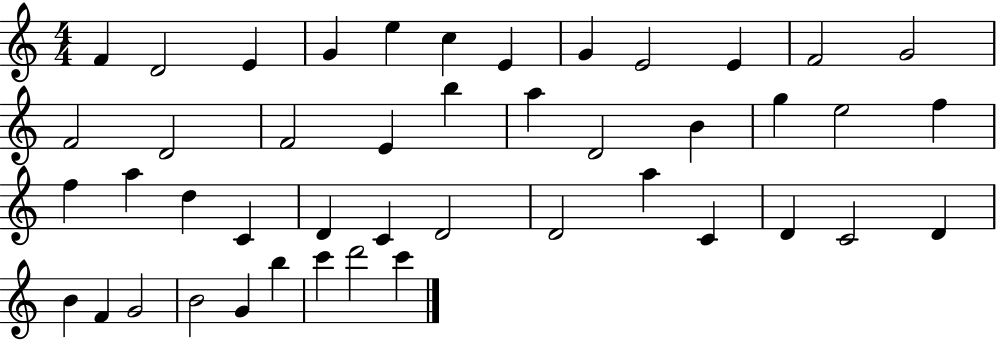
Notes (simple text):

F4/q D4/h E4/q G4/q E5/q C5/q E4/q G4/q E4/h E4/q F4/h G4/h F4/h D4/h F4/h E4/q B5/q A5/q D4/h B4/q G5/q E5/h F5/q F5/q A5/q D5/q C4/q D4/q C4/q D4/h D4/h A5/q C4/q D4/q C4/h D4/q B4/q F4/q G4/h B4/h G4/q B5/q C6/q D6/h C6/q